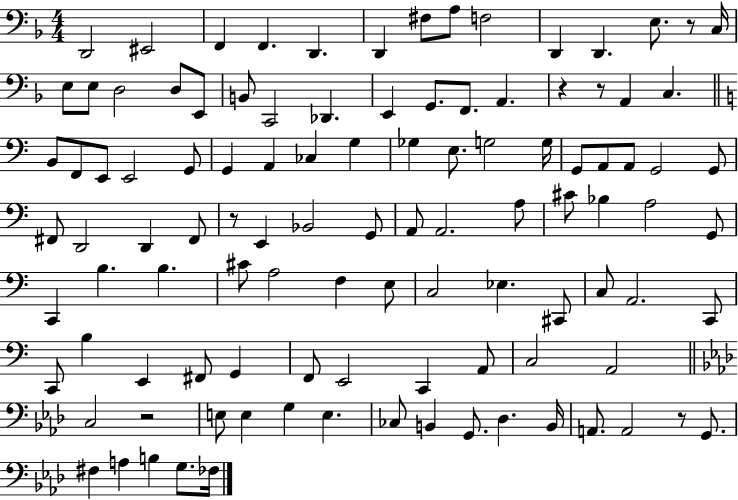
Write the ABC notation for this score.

X:1
T:
M:4/4
L:1/8
K:F clef=bass
D,,4 ^E,,4 | F,,2 F,,3 D,,3 | D,,2 ^F, A, =F,4 | D,,2 D,,3 E,3/2 z C,/2 |
E, E, D,4 D, E,, | =B,, C,,4 _D,,3 | E,,2 G,,3/2 F,,3/2 A,,3 | z2 z A,,2 C,3 ||
K:Am clef=bass
B,, F,, E,, E,,4 G,, | G,,2 A,,2 _C,2 G,2 | _G,2 E,3/2 =G,4 =G,/2 | G,, A,, A,, G,,4 G,, |
^F,, D,,4 D,,2 ^F,, | z E,,2 _B,,4 G,, | A,, A,,6 A, | ^C _B,2 A,4 G,, |
C,,2 B,3 B,3 | ^C A,4 F,2 E, | C,4 _E,3 ^C,, | C, A,,6 C,, |
C,, B,2 E,,2 ^F,, G,,2 | F,, E,,4 C,,2 A,, | C,4 A,,4 ||
K:Ab clef=bass
C,4 z4 | =E, =E,2 G,2 =E,3 | _C, =B,,2 G,,3/2 D,3 =B,,/2 | =A,,3/2 =A,,4 z G,,3/2 |
^F,2 =A,2 =B,2 G,3/2 _F,/2 |]